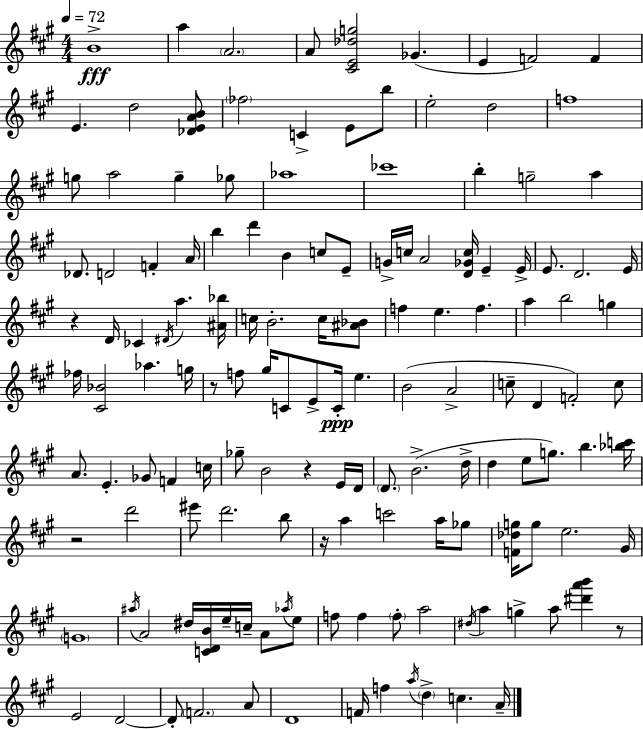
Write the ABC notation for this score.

X:1
T:
M:4/4
L:1/8
Q:1/4=72
K:A
!fff!!accent!B8 | a2 A6 | A [CE_d=g]4 (_G3 | E2 =F4) =F2 |
E3 d4 [_DEAB] | _f4 !accent!=C2 E b | .e4 d4 | =f8 |
=g a4 !tenuto!=g2 _g | _a8 | _c'8 | .b2 !tenuto!=g4 a2 |
_D3/2 =D4 .=F2 A/2 | b2 d'2 B2 =c !tenuto!E | !accent!=G/2 =c/2 A4 [D_G=c]/2 !tenuto!E2 !accent!E/2 | E3/2 D6 E/2 |
z2 D/2 _C2 {/^D/2} a3 [^A_b]/2 | =c/2 .B6 =c/2 [^A_B] | =f2 e3 =f3 | a2 b4 =g2 |
_f/2 [C_B]4 _a3 =g/2 | z =f g/2 =C !accent!E !ppp!.=C/2 e3 | (B4 !accent!A4 | !tenuto!=c D2 .=F4) =c |
A3/2 .E3 _G =F2 =c/2 | !tenuto!_g B4 z2 E/2 D/2 | D3/2 (!accent!B6 !accent!d/2 | d2 e =g3/2) b3 [_b=c']/2 |
z4 d'4 | ^e' d'6 b | z/2 a2 =c'4 a/2 _g | [=F_d=g]/2 =g e6 ^G/2 |
=G8 | {/^a/2} =A4 ^d/2 [=C=DB]/2 !tenuto!e/2 !tenuto!=c/2 =A {/_a/2} e | =f =f2 .=f a4 | {/^d/2} a2 !accent!=g2 a [^d'a'b']2 z |
E4 D4- | .D =F6 A | D8 | =F/2 =f2 {/a/2} !accent!d2 =c3 !tenuto!A/2 |]